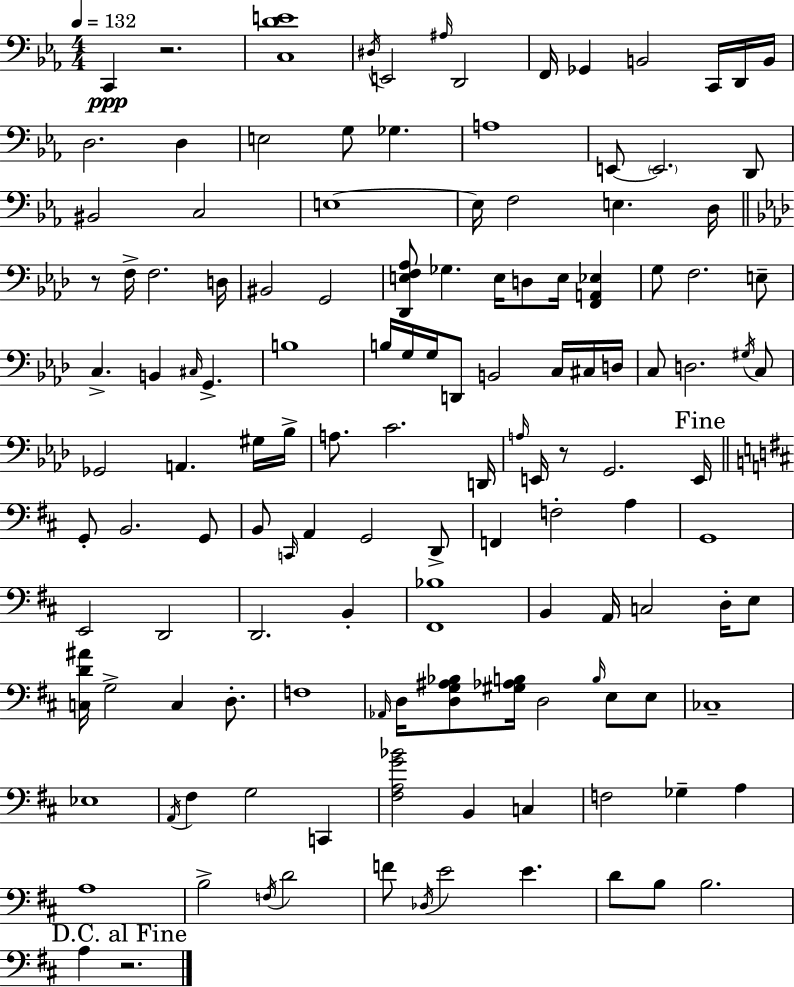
{
  \clef bass
  \numericTimeSignature
  \time 4/4
  \key c \minor
  \tempo 4 = 132
  c,4\ppp r2. | <c d' e'>1 | \acciaccatura { dis16 } e,2 \grace { ais16 } d,2 | f,16 ges,4 b,2 c,16 d,16 b,16 | \break d2. d4 | e2 g8 ges4. | a1 | e,8~ \parenthesize e,2. d,8 | \break bis,2 c2 | e1~ | e16 f2 e4. d16 | \bar "||" \break \key f \minor r8 f16-> f2. d16 | bis,2 g,2 | <des, e f aes>8 ges4. e16 d8 e16 <f, a, ees>4 | g8 f2. e8-- | \break c4.-> b,4 \grace { cis16 } g,4.-> | b1 | b16 g16 g16 d,8 b,2 c16 cis16 d16 | c8 d2. \acciaccatura { gis16 } c8 | \break ges,2 a,4. gis16 bes16-> | a8. c'2. d,16 | \grace { a16 } e,16 r8 g,2. e,16 | \once \override Score.RehearsalMark.break-visibility = #begin-of-line-invisible \once \override Score.RehearsalMark.self-alignment-X = #RIGHT \mark "Fine" \bar "||" \break \key b \minor g,8-. b,2. g,8 | b,8 \grace { c,16 } a,4 g,2 d,8-> | f,4 f2-. a4 | g,1 | \break e,2 d,2 | d,2. b,4-. | <fis, bes>1 | b,4 a,16 c2 d16-. e8 | \break <c d' ais'>16 g2-> c4 d8.-. | f1 | \grace { aes,16 } d16 <d g ais bes>8 <gis aes b>16 d2 \grace { b16 } e8 e8 | ces1-- | \break ees1 | \acciaccatura { a,16 } fis4 g2 c,4 | <fis a g' bes'>2 b,4 c4 | f2 ges4-- a4 | \break a1 | b2-> \acciaccatura { f16 } d'2 | f'8 \acciaccatura { des16 } e'2 e'4. | d'8 b8 b2. | \break a4 r2. | \once \override Score.RehearsalMark.break-visibility = #begin-of-line-invisible \once \override Score.RehearsalMark.self-alignment-X = #RIGHT \mark "D.C. al Fine" \bar "|."
}